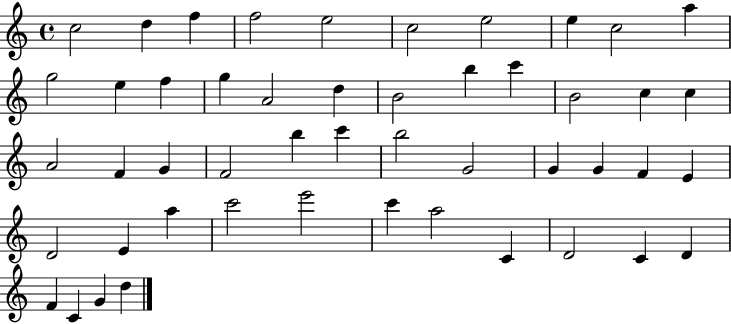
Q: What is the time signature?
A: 4/4